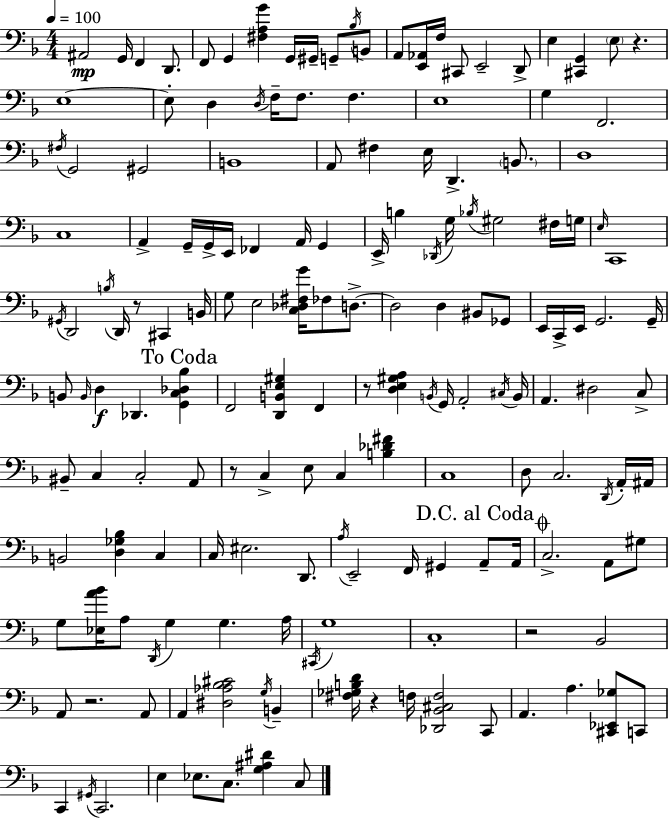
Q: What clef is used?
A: bass